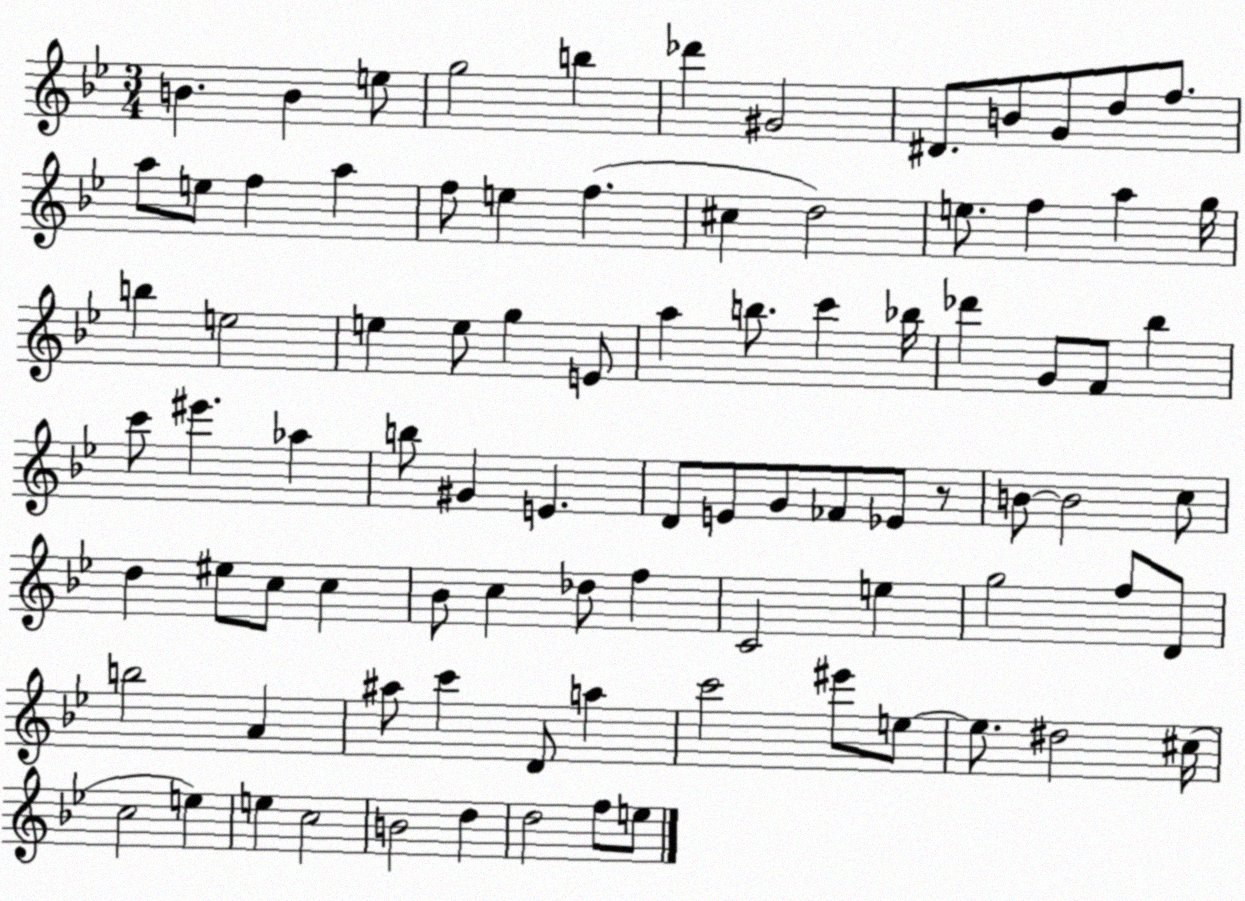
X:1
T:
M:3/4
L:1/8
K:Bb
=B3 =B2 =e | g4 =b2 | _d'2 ^G4 | ^D3/2 =B G =d f3/2 |
a =e f2 a2 | f =e2 (f3 | ^c2 d4) | =e3/2 f2 a2 g/2 |
=b2 =e4 | =e2 =e g2 =E | a2 =b3/2 c'2 _b/2 | _d'2 G F b2 |
c' ^e'3 _a2 | =b ^G2 =E3 | D =E G _F _E z | =B- =B4 c |
d2 ^e c c2 | B c2 _d f2 | C4 =e2 | g4 f D |
=b4 A2 | ^a c'2 D =a2 | c'4 ^e' =e- | =e3/2 ^d4 (^c/2 |
c4 =e2) | =e2 c4 | =B4 d2 | d4 f =e |]